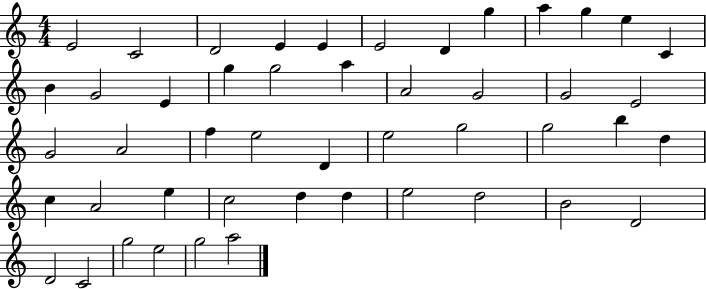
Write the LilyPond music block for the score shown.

{
  \clef treble
  \numericTimeSignature
  \time 4/4
  \key c \major
  e'2 c'2 | d'2 e'4 e'4 | e'2 d'4 g''4 | a''4 g''4 e''4 c'4 | \break b'4 g'2 e'4 | g''4 g''2 a''4 | a'2 g'2 | g'2 e'2 | \break g'2 a'2 | f''4 e''2 d'4 | e''2 g''2 | g''2 b''4 d''4 | \break c''4 a'2 e''4 | c''2 d''4 d''4 | e''2 d''2 | b'2 d'2 | \break d'2 c'2 | g''2 e''2 | g''2 a''2 | \bar "|."
}